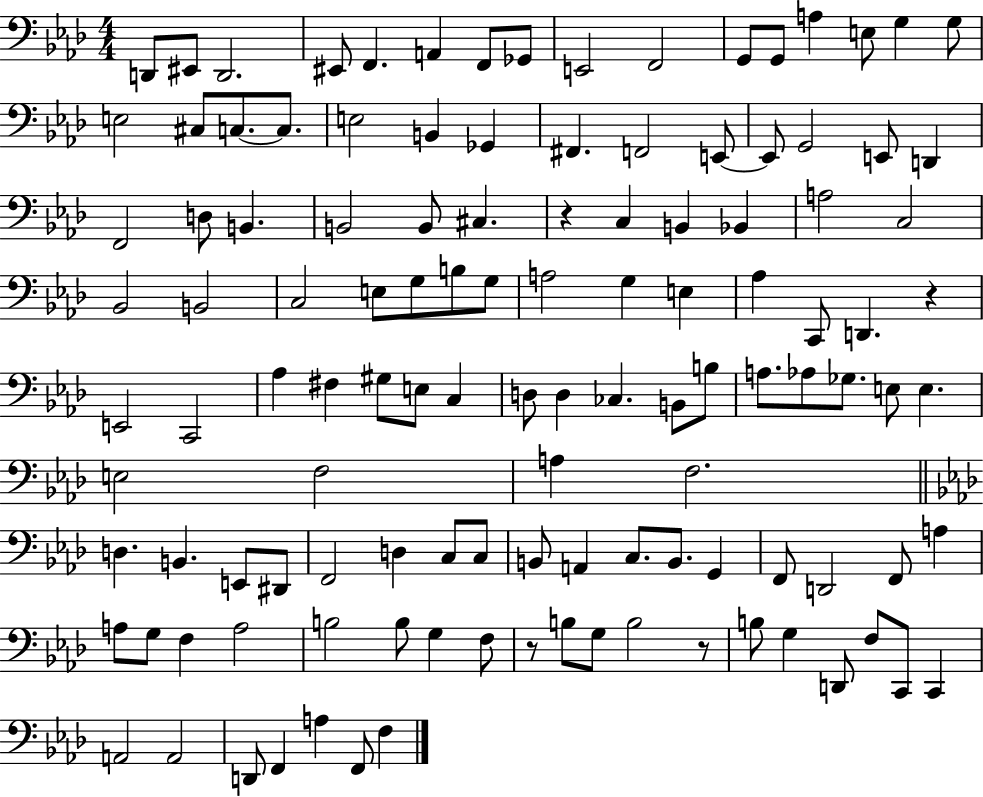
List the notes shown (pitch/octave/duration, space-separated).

D2/e E#2/e D2/h. E#2/e F2/q. A2/q F2/e Gb2/e E2/h F2/h G2/e G2/e A3/q E3/e G3/q G3/e E3/h C#3/e C3/e. C3/e. E3/h B2/q Gb2/q F#2/q. F2/h E2/e E2/e G2/h E2/e D2/q F2/h D3/e B2/q. B2/h B2/e C#3/q. R/q C3/q B2/q Bb2/q A3/h C3/h Bb2/h B2/h C3/h E3/e G3/e B3/e G3/e A3/h G3/q E3/q Ab3/q C2/e D2/q. R/q E2/h C2/h Ab3/q F#3/q G#3/e E3/e C3/q D3/e D3/q Cb3/q. B2/e B3/e A3/e. Ab3/e Gb3/e. E3/e E3/q. E3/h F3/h A3/q F3/h. D3/q. B2/q. E2/e D#2/e F2/h D3/q C3/e C3/e B2/e A2/q C3/e. B2/e. G2/q F2/e D2/h F2/e A3/q A3/e G3/e F3/q A3/h B3/h B3/e G3/q F3/e R/e B3/e G3/e B3/h R/e B3/e G3/q D2/e F3/e C2/e C2/q A2/h A2/h D2/e F2/q A3/q F2/e F3/q